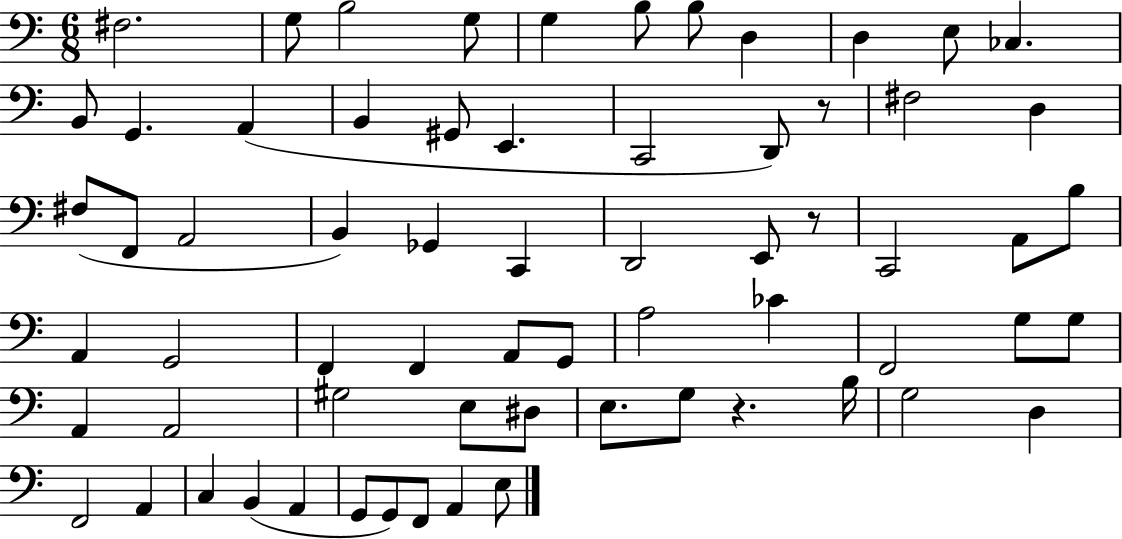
{
  \clef bass
  \numericTimeSignature
  \time 6/8
  \key c \major
  fis2. | g8 b2 g8 | g4 b8 b8 d4 | d4 e8 ces4. | \break b,8 g,4. a,4( | b,4 gis,8 e,4. | c,2 d,8) r8 | fis2 d4 | \break fis8( f,8 a,2 | b,4) ges,4 c,4 | d,2 e,8 r8 | c,2 a,8 b8 | \break a,4 g,2 | f,4 f,4 a,8 g,8 | a2 ces'4 | f,2 g8 g8 | \break a,4 a,2 | gis2 e8 dis8 | e8. g8 r4. b16 | g2 d4 | \break f,2 a,4 | c4 b,4( a,4 | g,8 g,8) f,8 a,4 e8 | \bar "|."
}